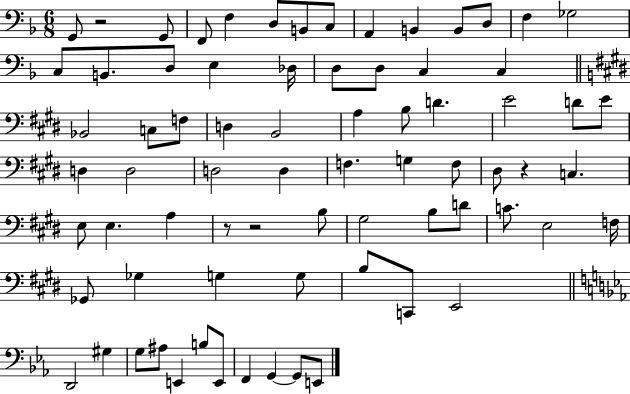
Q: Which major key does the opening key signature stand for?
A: F major